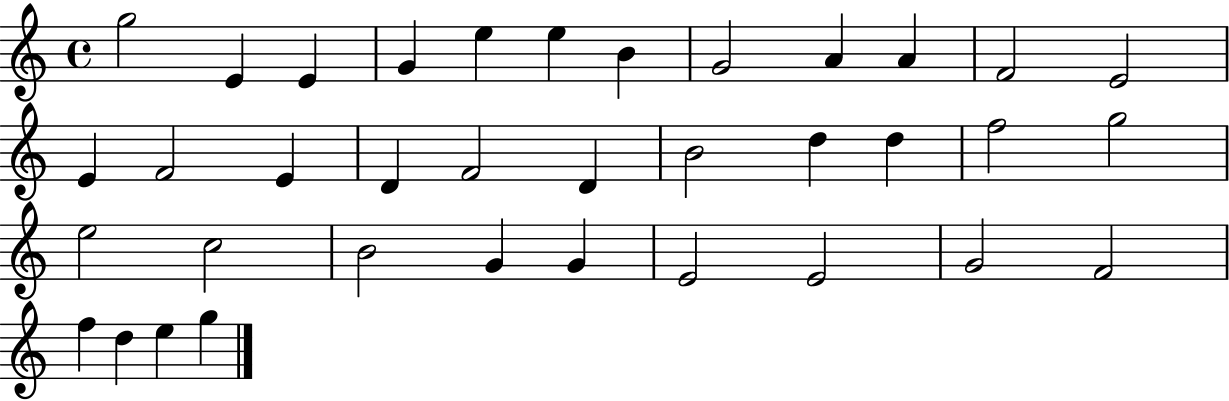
G5/h E4/q E4/q G4/q E5/q E5/q B4/q G4/h A4/q A4/q F4/h E4/h E4/q F4/h E4/q D4/q F4/h D4/q B4/h D5/q D5/q F5/h G5/h E5/h C5/h B4/h G4/q G4/q E4/h E4/h G4/h F4/h F5/q D5/q E5/q G5/q